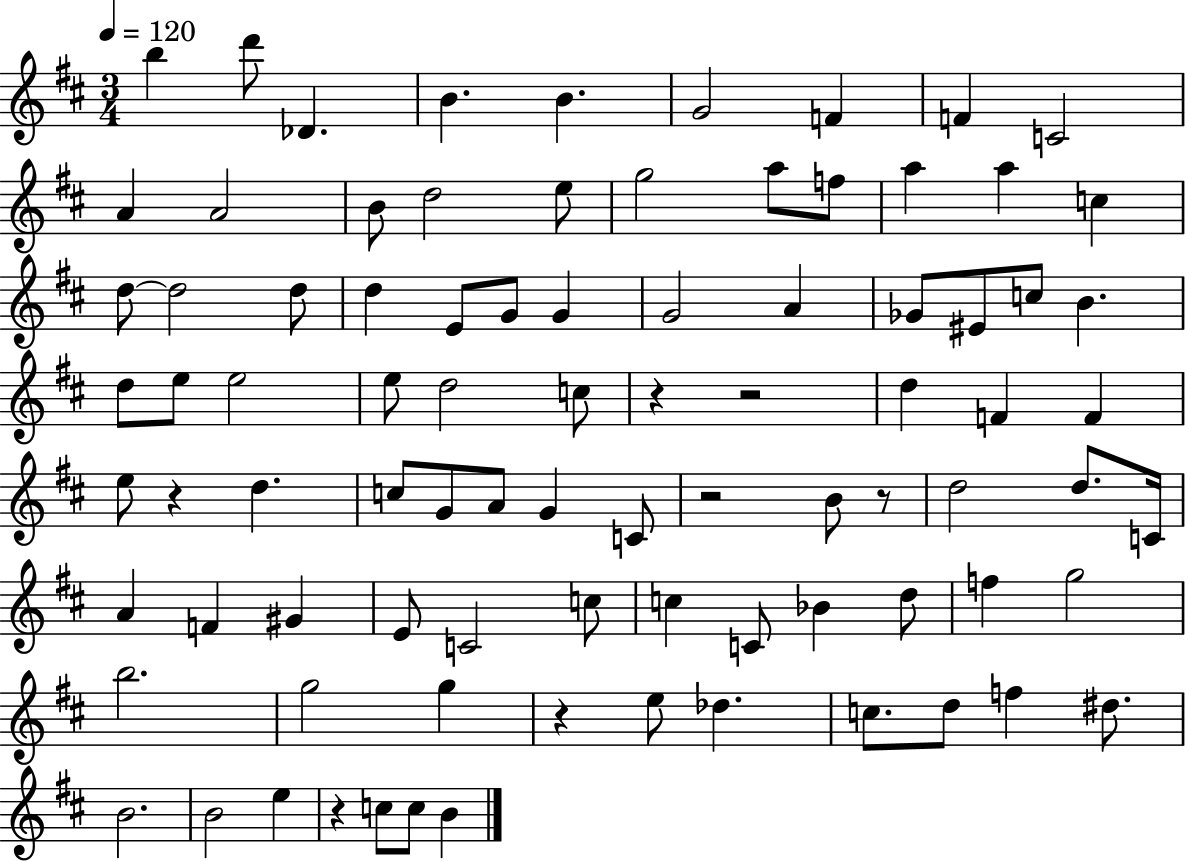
{
  \clef treble
  \numericTimeSignature
  \time 3/4
  \key d \major
  \tempo 4 = 120
  b''4 d'''8 des'4. | b'4. b'4. | g'2 f'4 | f'4 c'2 | \break a'4 a'2 | b'8 d''2 e''8 | g''2 a''8 f''8 | a''4 a''4 c''4 | \break d''8~ d''2 d''8 | d''4 e'8 g'8 g'4 | g'2 a'4 | ges'8 eis'8 c''8 b'4. | \break d''8 e''8 e''2 | e''8 d''2 c''8 | r4 r2 | d''4 f'4 f'4 | \break e''8 r4 d''4. | c''8 g'8 a'8 g'4 c'8 | r2 b'8 r8 | d''2 d''8. c'16 | \break a'4 f'4 gis'4 | e'8 c'2 c''8 | c''4 c'8 bes'4 d''8 | f''4 g''2 | \break b''2. | g''2 g''4 | r4 e''8 des''4. | c''8. d''8 f''4 dis''8. | \break b'2. | b'2 e''4 | r4 c''8 c''8 b'4 | \bar "|."
}